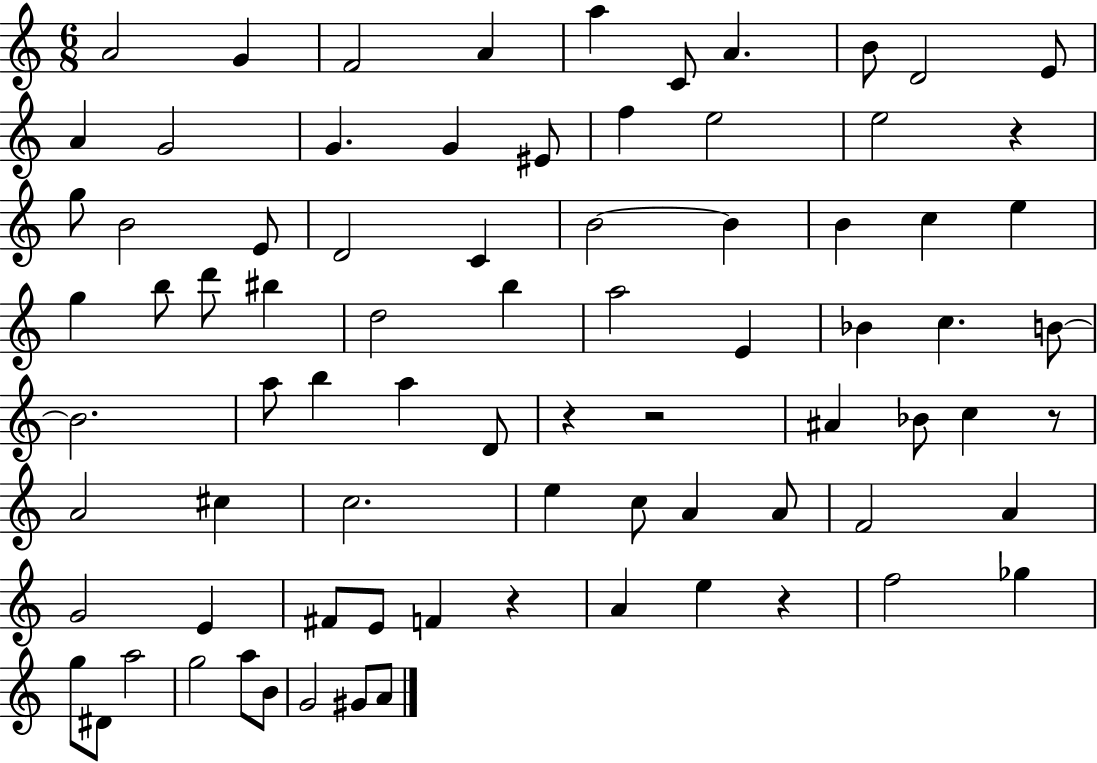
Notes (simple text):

A4/h G4/q F4/h A4/q A5/q C4/e A4/q. B4/e D4/h E4/e A4/q G4/h G4/q. G4/q E#4/e F5/q E5/h E5/h R/q G5/e B4/h E4/e D4/h C4/q B4/h B4/q B4/q C5/q E5/q G5/q B5/e D6/e B#5/q D5/h B5/q A5/h E4/q Bb4/q C5/q. B4/e B4/h. A5/e B5/q A5/q D4/e R/q R/h A#4/q Bb4/e C5/q R/e A4/h C#5/q C5/h. E5/q C5/e A4/q A4/e F4/h A4/q G4/h E4/q F#4/e E4/e F4/q R/q A4/q E5/q R/q F5/h Gb5/q G5/e D#4/e A5/h G5/h A5/e B4/e G4/h G#4/e A4/e